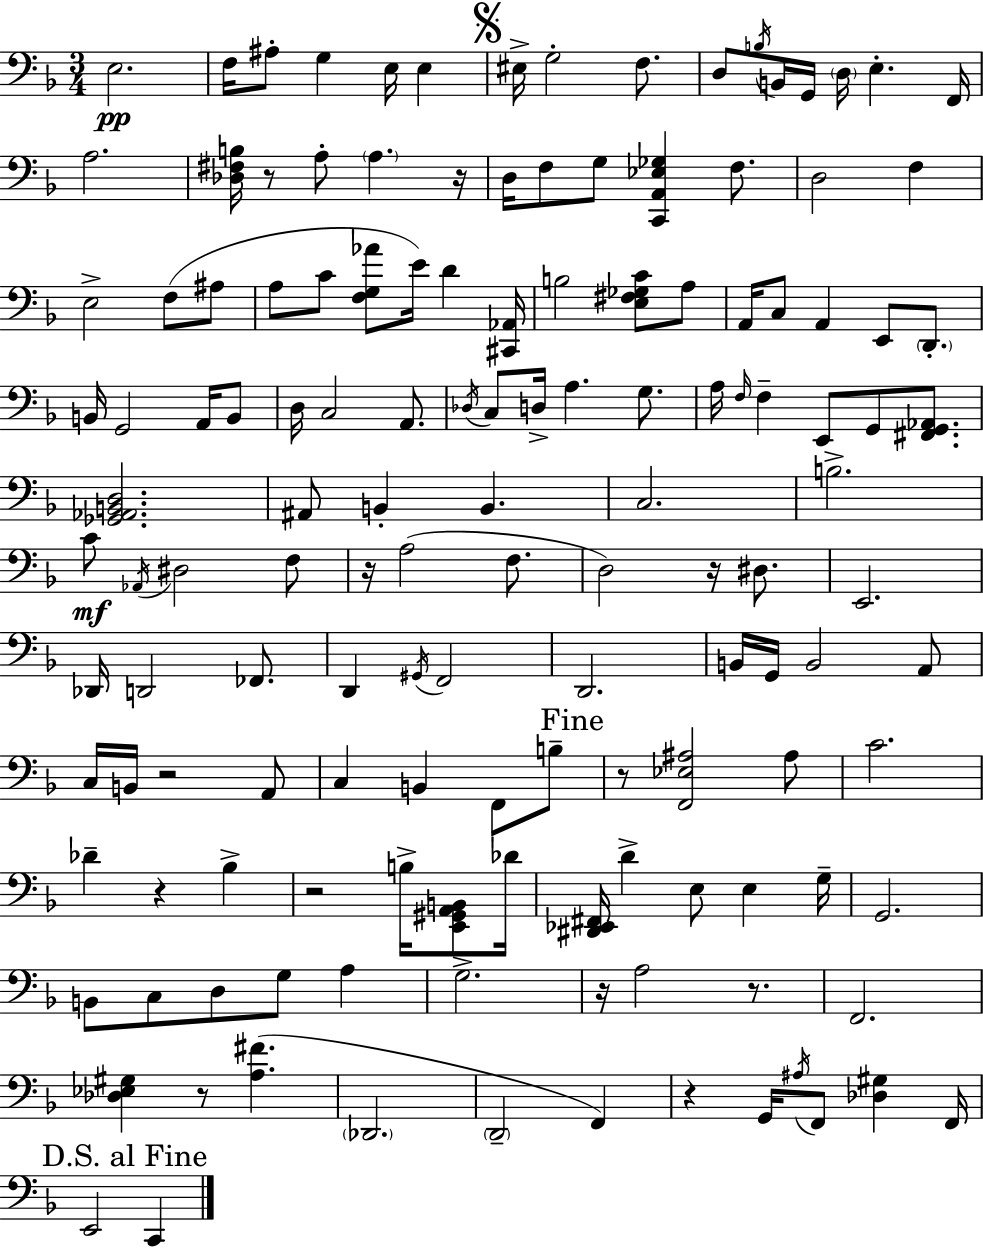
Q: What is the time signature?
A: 3/4